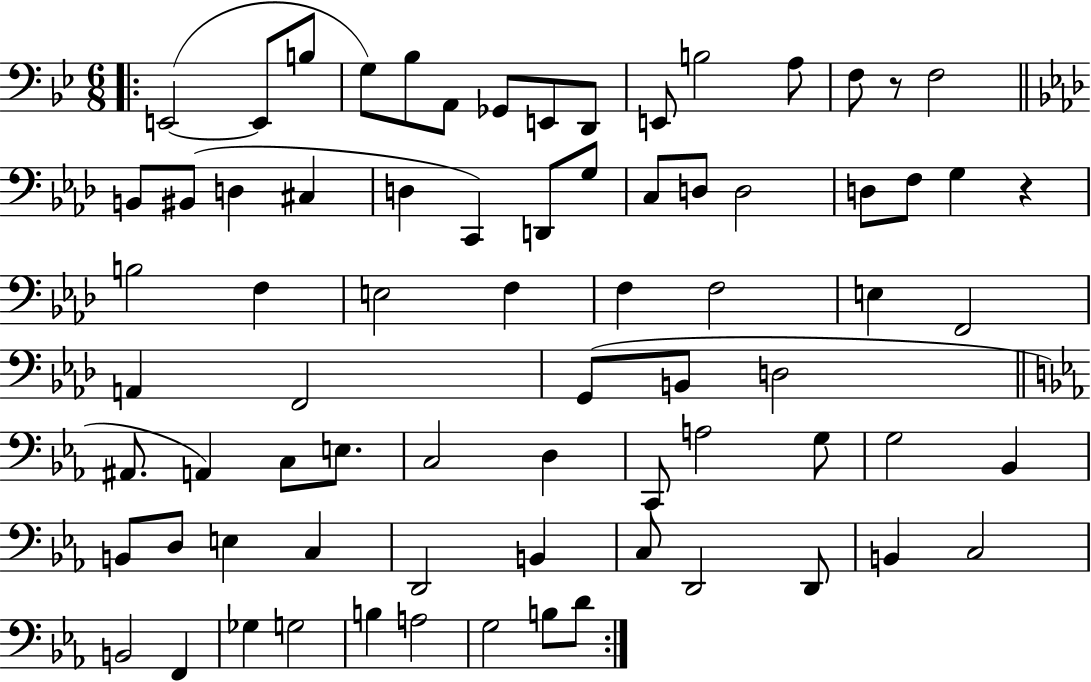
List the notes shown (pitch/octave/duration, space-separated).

E2/h E2/e B3/e G3/e Bb3/e A2/e Gb2/e E2/e D2/e E2/e B3/h A3/e F3/e R/e F3/h B2/e B#2/e D3/q C#3/q D3/q C2/q D2/e G3/e C3/e D3/e D3/h D3/e F3/e G3/q R/q B3/h F3/q E3/h F3/q F3/q F3/h E3/q F2/h A2/q F2/h G2/e B2/e D3/h A#2/e. A2/q C3/e E3/e. C3/h D3/q C2/e A3/h G3/e G3/h Bb2/q B2/e D3/e E3/q C3/q D2/h B2/q C3/e D2/h D2/e B2/q C3/h B2/h F2/q Gb3/q G3/h B3/q A3/h G3/h B3/e D4/e